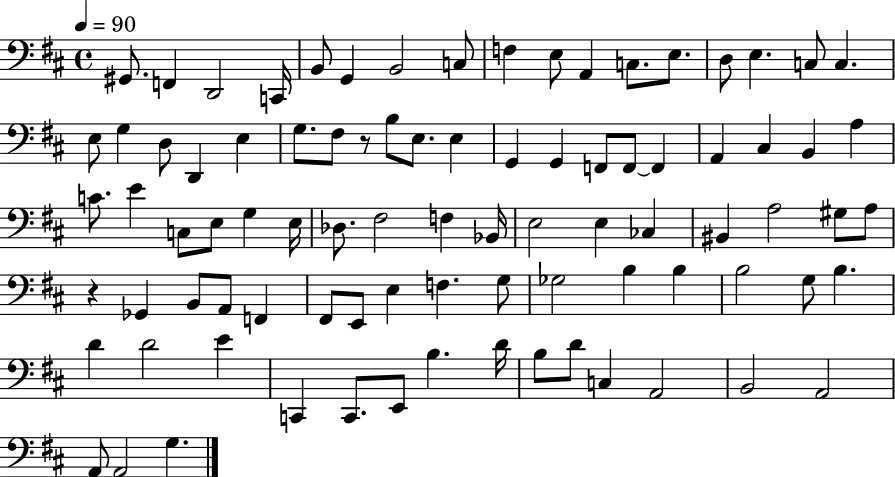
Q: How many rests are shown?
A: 2